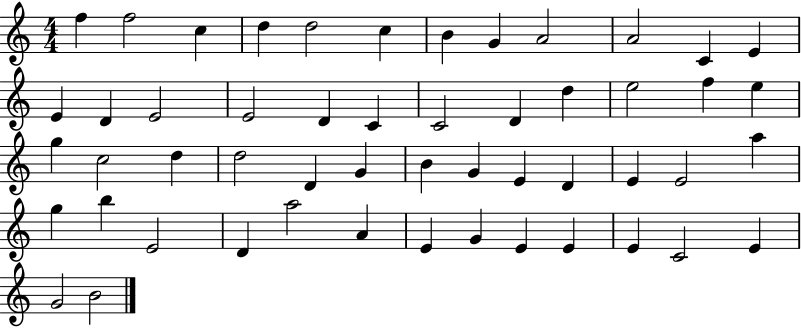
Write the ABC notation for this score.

X:1
T:
M:4/4
L:1/8
K:C
f2 f4 c2 | d2 d4 c2 | B2 G2 A4 | A4 C2 E2 |
E2 D2 E4 | E4 D2 C2 | C4 D2 d2 | e4 f2 e2 |
g2 c4 d2 | d4 D2 G2 | B2 G2 E2 D2 | E2 E4 a2 |
g2 b2 E4 | D2 a4 A2 | E2 G2 E2 E2 | E2 C4 E2 |
G4 B4 |]